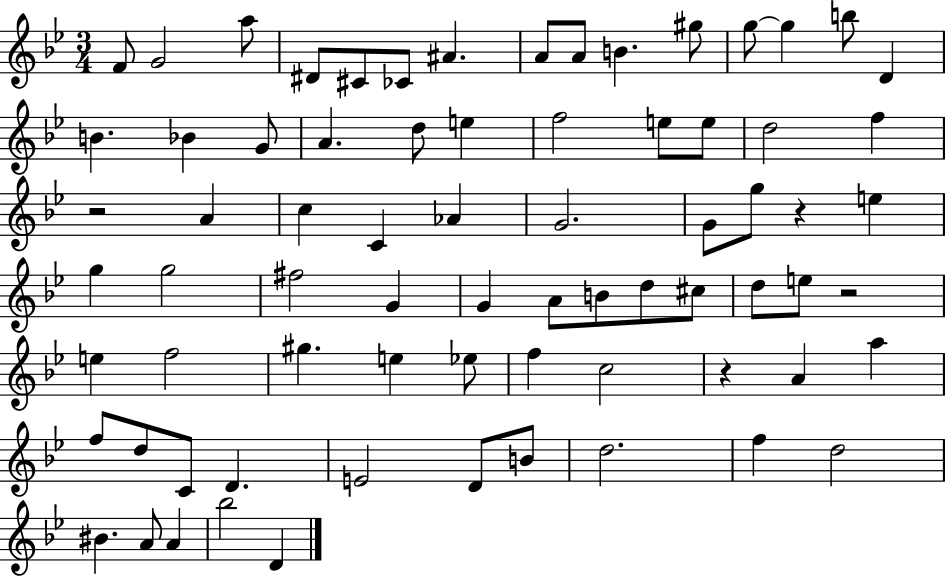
{
  \clef treble
  \numericTimeSignature
  \time 3/4
  \key bes \major
  f'8 g'2 a''8 | dis'8 cis'8 ces'8 ais'4. | a'8 a'8 b'4. gis''8 | g''8~ g''4 b''8 d'4 | \break b'4. bes'4 g'8 | a'4. d''8 e''4 | f''2 e''8 e''8 | d''2 f''4 | \break r2 a'4 | c''4 c'4 aes'4 | g'2. | g'8 g''8 r4 e''4 | \break g''4 g''2 | fis''2 g'4 | g'4 a'8 b'8 d''8 cis''8 | d''8 e''8 r2 | \break e''4 f''2 | gis''4. e''4 ees''8 | f''4 c''2 | r4 a'4 a''4 | \break f''8 d''8 c'8 d'4. | e'2 d'8 b'8 | d''2. | f''4 d''2 | \break bis'4. a'8 a'4 | bes''2 d'4 | \bar "|."
}